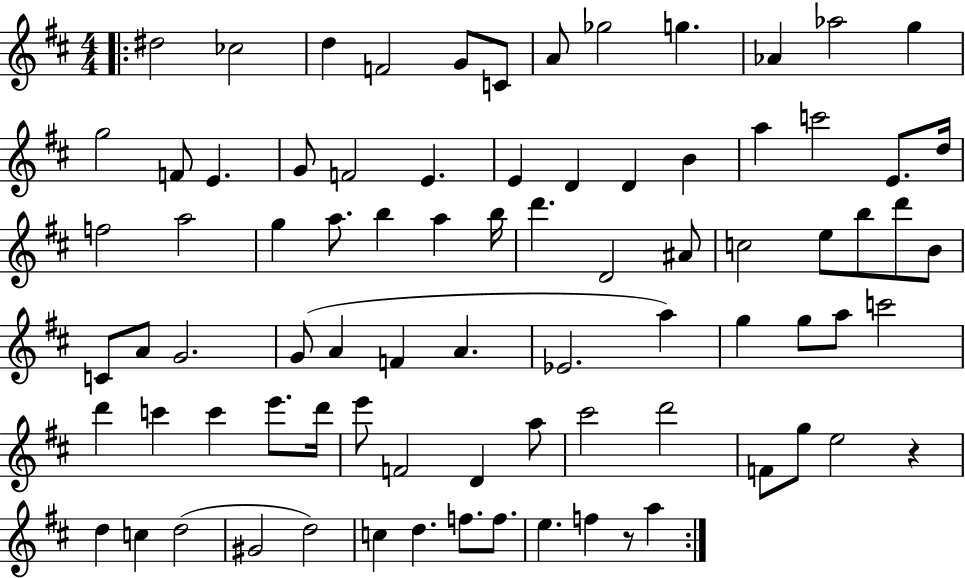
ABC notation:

X:1
T:
M:4/4
L:1/8
K:D
|: ^d4 _c4 | d2 =F4 G =C | A _g4 =g3 | _A2 _a4 g2 |
g4 =F E3 | G =F4 E3 | E2 D2 D2 B2 | a2 =c'4 E3/2 d/2 |
=f4 a4 | g2 a3/2 b2 a2 b/2 | d'3 D4 ^A | =c4 e b d' B |
=C A G6 | (G A2 =F2 A3 | _E6 a2) | g2 g a =c'4 |
d'2 =c'2 =c'2 e'3/2 d'/2 | e' =F4 D2 a | c'4 d'4 | =F g e4 z2 |
d2 =c2 (d4 | ^G4 d4) | =c2 d3 =f3/2 =f3/2 | e3 =f2 z a2 :|